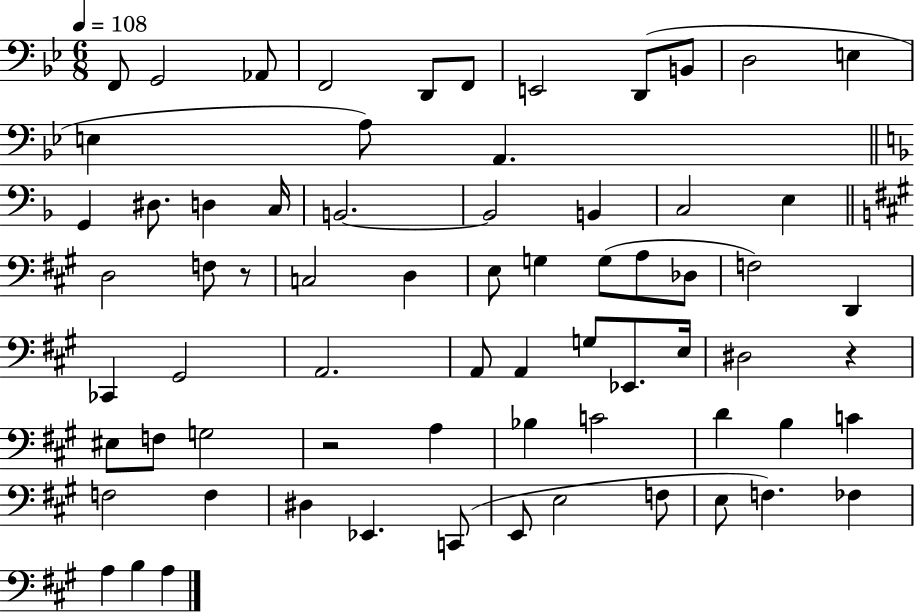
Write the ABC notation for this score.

X:1
T:
M:6/8
L:1/8
Q:1/4=108
K:Bb clef=bass
F,, G,,4 _A,, | F,,4 D,, F,, | =E,,4 (D,, =B,, | D,4 =E,2 |
=E,2 A,) A,,3 ||
K:Dm clef=bass
G,,2 ^D,3/2 =D,2 C,/2 | =B,,6- | =B,,4 =B,,2 | C,4 E,2 ||
K:A clef=bass
D,4 =F, z | =C,4 D,2 | E, =G,2 (=G, A, _D, | =F,4) D,,2 |
_C,,2 G,,4 | A,,6 | A,, A,,2 =G, _E,,3/2 =E,/2 | ^D,4 z2 |
^E, =F, =G,4 | z4 A,2 | _B,2 =C4 | D2 B,2 =C2 |
=F,4 =F,2 | ^D,2 _E,,3 (=C,, | E,, E,4 =F, | E, =F,3) _F,2 |
A,2 B,2 A,2 |]